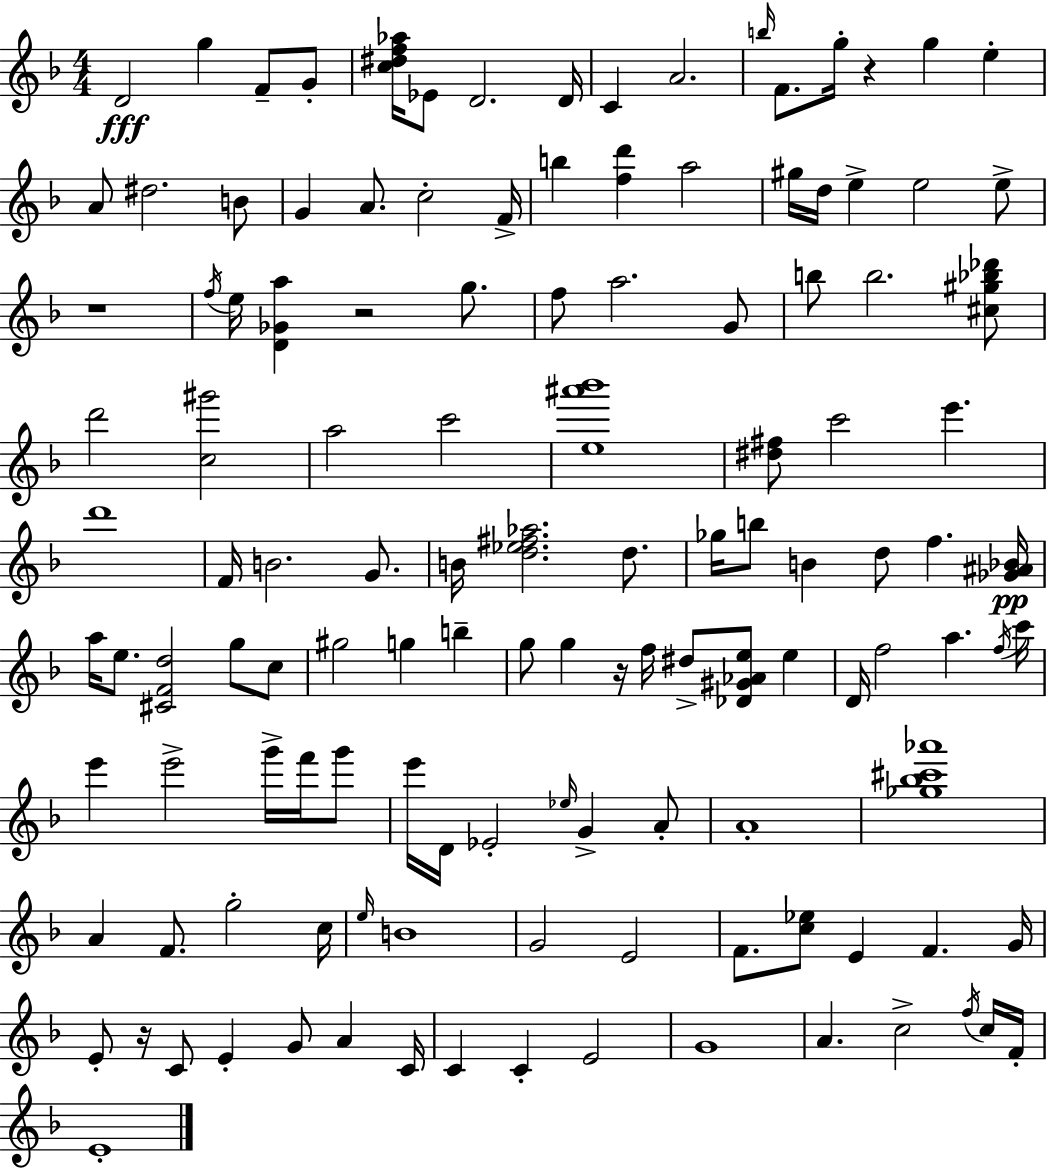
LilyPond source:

{
  \clef treble
  \numericTimeSignature
  \time 4/4
  \key f \major
  d'2\fff g''4 f'8-- g'8-. | <c'' dis'' f'' aes''>16 ees'8 d'2. d'16 | c'4 a'2. | \grace { b''16 } f'8. g''16-. r4 g''4 e''4-. | \break a'8 dis''2. b'8 | g'4 a'8. c''2-. f'16-> | b''4 <f'' d'''>4 a''2 | gis''16 d''16 e''4-> e''2 e''8-> | \break r1 | \acciaccatura { f''16 } e''16 <d' ges' a''>4 r2 g''8. | f''8 a''2. g'8 | b''8 b''2. <cis'' gis'' bes'' des'''>8 | \break d'''2 <c'' gis'''>2 | a''2 c'''2 | <e'' ais''' bes'''>1 | <dis'' fis''>8 c'''2 e'''4. | \break d'''1 | f'16 b'2. g'8. | b'16 <d'' ees'' fis'' aes''>2. d''8. | ges''16 b''8 b'4 d''8 f''4. <ges' ais' bes'>16\pp | \break a''16 e''8. <cis' f' d''>2 g''8 c''8 | gis''2 g''4 b''4-- | g''8 g''4 r16 f''16 dis''8-> <des' gis' aes' e''>8 e''4 | d'16 f''2 a''4. \acciaccatura { f''16 } c'''16 | \break e'''4 e'''2-> g'''16-> f'''16 g'''8 | e'''16 d'16 ees'2-. \grace { ees''16 } g'4-> a'8-. | a'1-. | <ges'' bes'' cis''' aes'''>1 | \break a'4 f'8. g''2-. c''16 | \grace { e''16 } b'1 | g'2 e'2 | f'8. <c'' ees''>8 e'4 f'4. g'16 | \break e'8-. r16 c'8 e'4-. g'8 a'4 c'16 | c'4 c'4-. e'2 | g'1 | a'4. c''2-> \acciaccatura { f''16 } c''16 f'16-. | \break e'1-. | \bar "|."
}